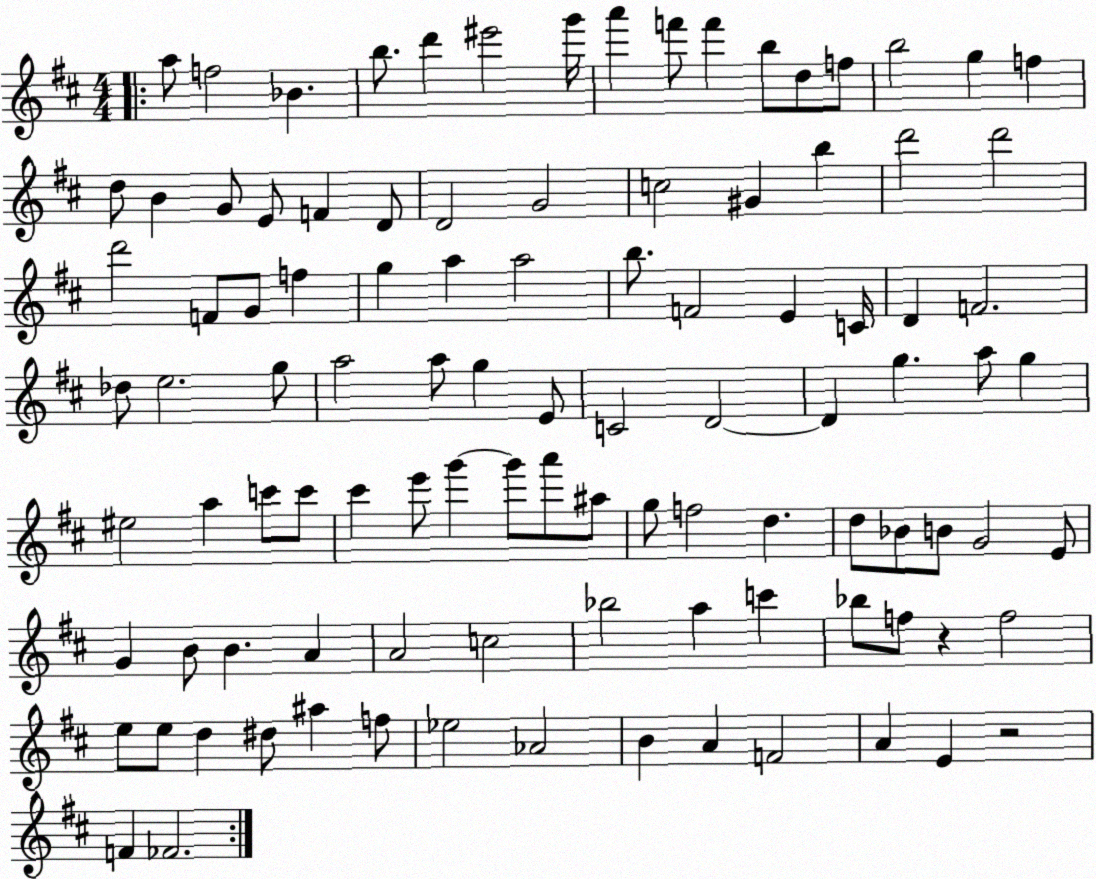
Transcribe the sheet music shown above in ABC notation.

X:1
T:
M:4/4
L:1/8
K:D
|: a =f4 _B3 | b3/2 d'2 ^e'4 g'/2 | a'2 =f' =f'2 b d =f | b4 g2 =f2 |
d B2 G E =F2 D | D4 G4 | =c4 ^G2 b2 | d'4 d'4 |
d'4 =F G =f2 | g2 a2 a4 | b3/2 =F4 E2 =C/2 | D2 =F6 |
_d e6 g | a4 a g2 E | =C4 D4- | D2 g3 a g2 |
^e4 a2 =c' =c' | c'2 e' g'2- g' a' ^a | g =f4 d3 | d _B =B G4 E |
G2 B B3 A2 | A4 =c4 | _b4 a2 =c'2 | _b =f z2 =f4 |
e e d2 ^d ^a2 =f | _e4 _A4 | B2 A2 =F4 | A2 E2 z4 |
=F2 _F6 :|